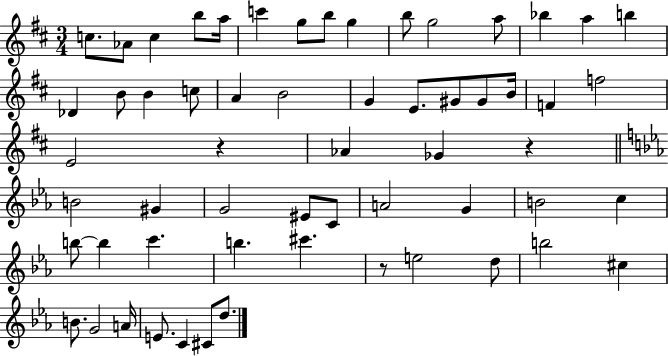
{
  \clef treble
  \numericTimeSignature
  \time 3/4
  \key d \major
  c''8. aes'8 c''4 b''8 a''16 | c'''4 g''8 b''8 g''4 | b''8 g''2 a''8 | bes''4 a''4 b''4 | \break des'4 b'8 b'4 c''8 | a'4 b'2 | g'4 e'8. gis'8 gis'8 b'16 | f'4 f''2 | \break e'2 r4 | aes'4 ges'4 r4 | \bar "||" \break \key ees \major b'2 gis'4 | g'2 eis'8 c'8 | a'2 g'4 | b'2 c''4 | \break b''8~ b''4 c'''4. | b''4. cis'''4. | r8 e''2 d''8 | b''2 cis''4 | \break b'8. g'2 a'16 | e'8. c'4 cis'8 d''8. | \bar "|."
}